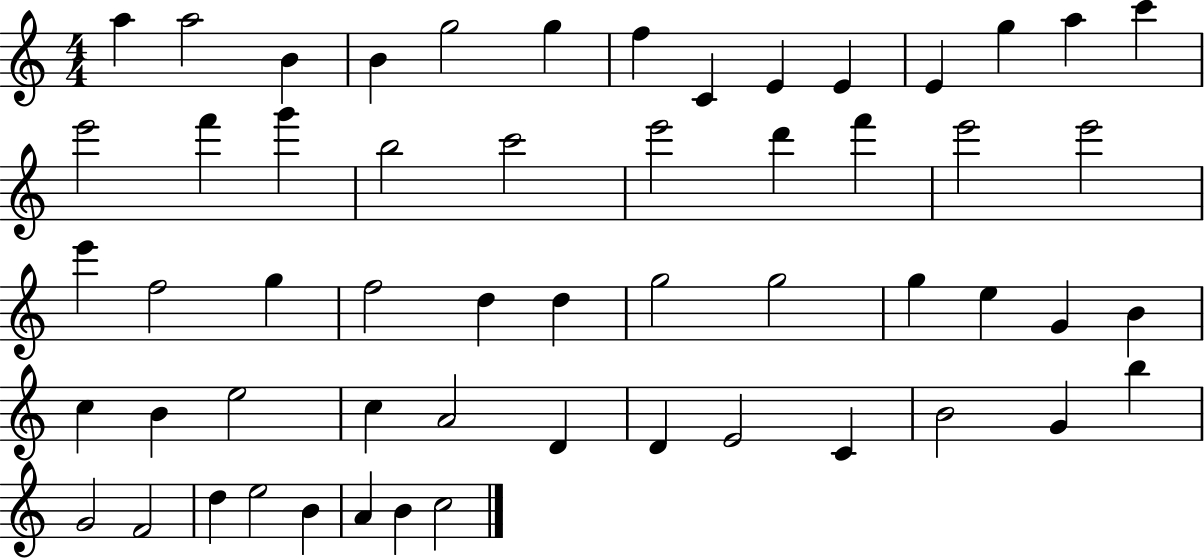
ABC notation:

X:1
T:
M:4/4
L:1/8
K:C
a2 a4 B2 | B2 g4 g2 | f2 C2 E2 E2 | E2 g2 a2 c'2 |
e'4 f'2 g'2 | b4 c'4 | e'4 d'2 f'2 | e'4 e'4 |
e'2 f4 g2 | f4 d2 d2 | g4 g4 | g2 e2 G2 B2 |
c2 B2 e4 | c2 A4 D2 | D2 E4 C2 | B4 G2 b2 |
G4 F4 | d2 e4 B2 | A2 B2 c4 |]